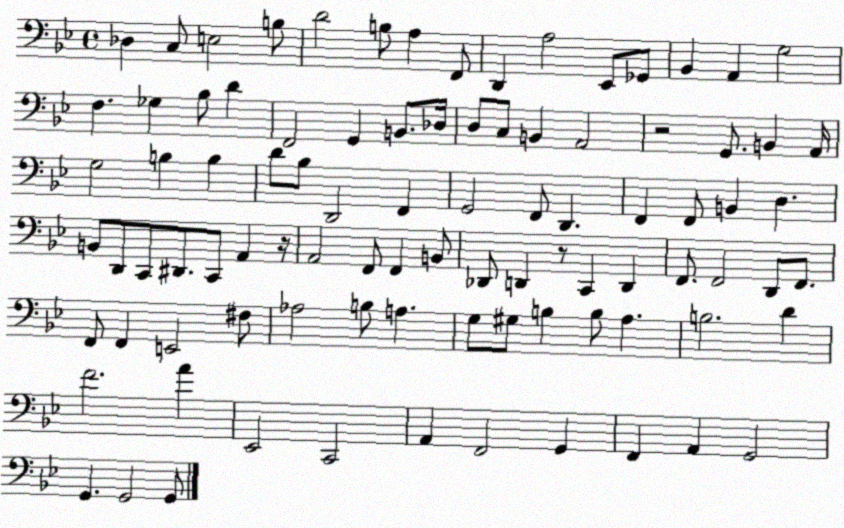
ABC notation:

X:1
T:
M:C
L:1/8
K:Bb clef=bass
_D,2 C, =E,4 =B, | D4 =B, A,2 F,, | D,,2 A,4 E,, _G,, | B,,2 A,,2 G,4 |
F,3 _G,2 B, D2 | F,,4 G,,2 =B,,3/2 _D,/2 | D, C, =B,,2 A,,4 | z4 G,,3/2 =B,,2 A,,/2 |
G,4 =B,2 =B,2 | D B, D,,4 F,,2 | G,,4 F,, D,,3 | F,,2 F,, =B,,2 D,3 |
=B,, D,, C,, ^D,,3/2 C,, A,,2 z/2 | A,,4 F,, F,,2 =B,, | _D,, =D,,2 z C,,2 =D,,2 | F,,3/2 F,,4 D,, F,,3/2 |
F,, F,,2 =E,,4 ^F, | _A,4 =B, =A,3 | G, ^G, =B,2 =B, A,3 | =B,6 D2 |
F6 A2 | E,,4 C,,4 | A,,2 F,,4 G,,2 | F,,2 A,,2 G,,4 |
G,,3 G,,4 G,, |]